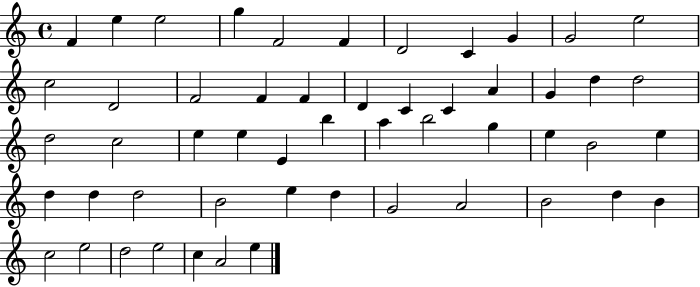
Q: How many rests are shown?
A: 0